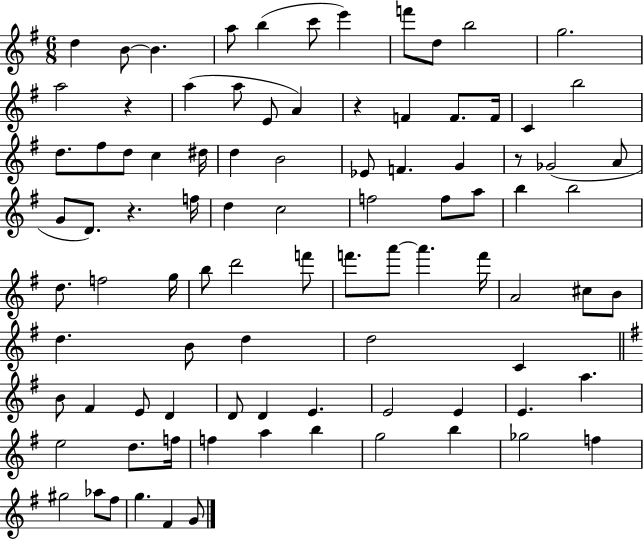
D5/q B4/e B4/q. A5/e B5/q C6/e E6/q F6/e D5/e B5/h G5/h. A5/h R/q A5/q A5/e E4/e A4/q R/q F4/q F4/e. F4/s C4/q B5/h D5/e. F#5/e D5/e C5/q D#5/s D5/q B4/h Eb4/e F4/q. G4/q R/e Gb4/h A4/e G4/e D4/e. R/q. F5/s D5/q C5/h F5/h F5/e A5/e B5/q B5/h D5/e. F5/h G5/s B5/e D6/h F6/e F6/e. A6/e A6/q. F6/s A4/h C#5/e B4/e D5/q. B4/e D5/q D5/h C4/q B4/e F#4/q E4/e D4/q D4/e D4/q E4/q. E4/h E4/q E4/q. A5/q. E5/h D5/e. F5/s F5/q A5/q B5/q G5/h B5/q Gb5/h F5/q G#5/h Ab5/e F#5/e G5/q. F#4/q G4/e